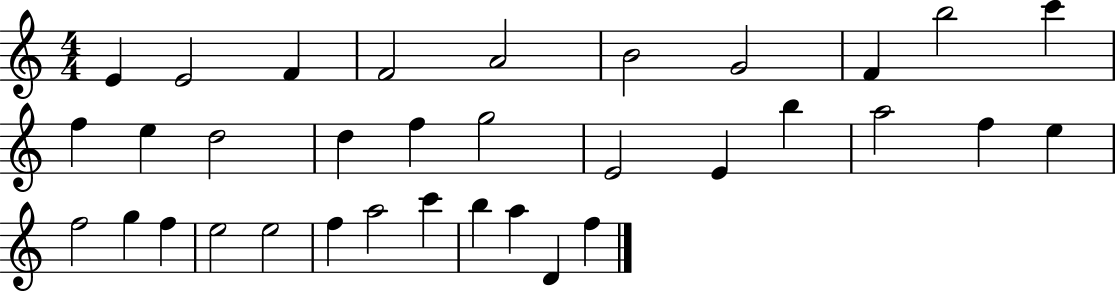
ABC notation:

X:1
T:
M:4/4
L:1/8
K:C
E2 E4 F2 | F4 A4 | B4 G4 | F2 b4 c'2 |
f2 e2 d4 | d2 f2 g4 | E4 E2 b2 | a4 f2 e2 |
f4 g2 f2 | e4 e4 | f2 a4 c'2 | b2 a2 D2 f2 |]